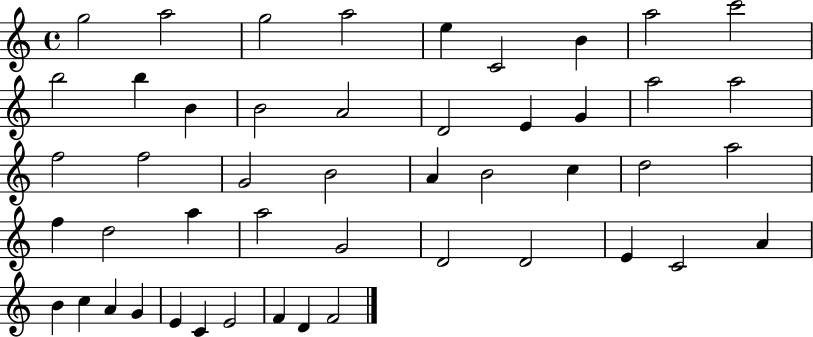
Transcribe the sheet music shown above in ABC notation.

X:1
T:
M:C
L:1/8
K:C
g4 a4 | g4 a4 | e2 C4 B2 | a4 c'4 |
b4 b2 B2 | B4 A4 | D4 E2 G2 | a4 a4 |
f4 f4 | G4 B4 | A2 B4 c2 | d4 a4 |
f2 d4 a2 | a4 G4 | D4 D4 | E2 C4 A2 |
B2 c2 A2 G2 | E2 C2 E4 | F2 D2 F4 |]